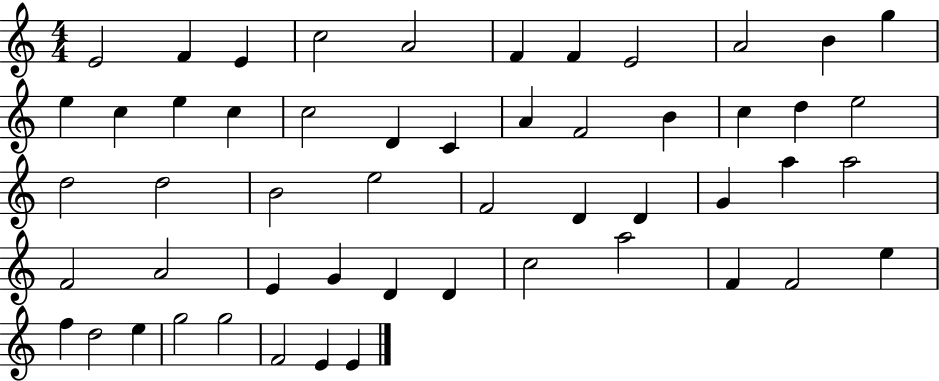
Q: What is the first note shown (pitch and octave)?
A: E4